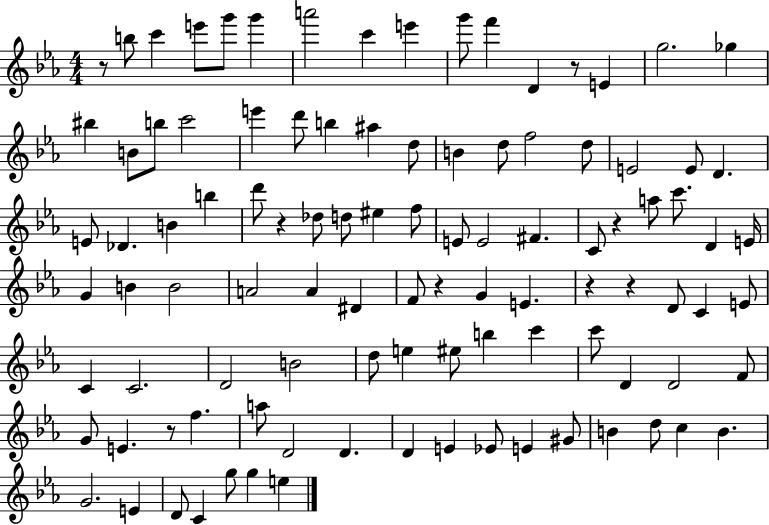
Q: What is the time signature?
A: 4/4